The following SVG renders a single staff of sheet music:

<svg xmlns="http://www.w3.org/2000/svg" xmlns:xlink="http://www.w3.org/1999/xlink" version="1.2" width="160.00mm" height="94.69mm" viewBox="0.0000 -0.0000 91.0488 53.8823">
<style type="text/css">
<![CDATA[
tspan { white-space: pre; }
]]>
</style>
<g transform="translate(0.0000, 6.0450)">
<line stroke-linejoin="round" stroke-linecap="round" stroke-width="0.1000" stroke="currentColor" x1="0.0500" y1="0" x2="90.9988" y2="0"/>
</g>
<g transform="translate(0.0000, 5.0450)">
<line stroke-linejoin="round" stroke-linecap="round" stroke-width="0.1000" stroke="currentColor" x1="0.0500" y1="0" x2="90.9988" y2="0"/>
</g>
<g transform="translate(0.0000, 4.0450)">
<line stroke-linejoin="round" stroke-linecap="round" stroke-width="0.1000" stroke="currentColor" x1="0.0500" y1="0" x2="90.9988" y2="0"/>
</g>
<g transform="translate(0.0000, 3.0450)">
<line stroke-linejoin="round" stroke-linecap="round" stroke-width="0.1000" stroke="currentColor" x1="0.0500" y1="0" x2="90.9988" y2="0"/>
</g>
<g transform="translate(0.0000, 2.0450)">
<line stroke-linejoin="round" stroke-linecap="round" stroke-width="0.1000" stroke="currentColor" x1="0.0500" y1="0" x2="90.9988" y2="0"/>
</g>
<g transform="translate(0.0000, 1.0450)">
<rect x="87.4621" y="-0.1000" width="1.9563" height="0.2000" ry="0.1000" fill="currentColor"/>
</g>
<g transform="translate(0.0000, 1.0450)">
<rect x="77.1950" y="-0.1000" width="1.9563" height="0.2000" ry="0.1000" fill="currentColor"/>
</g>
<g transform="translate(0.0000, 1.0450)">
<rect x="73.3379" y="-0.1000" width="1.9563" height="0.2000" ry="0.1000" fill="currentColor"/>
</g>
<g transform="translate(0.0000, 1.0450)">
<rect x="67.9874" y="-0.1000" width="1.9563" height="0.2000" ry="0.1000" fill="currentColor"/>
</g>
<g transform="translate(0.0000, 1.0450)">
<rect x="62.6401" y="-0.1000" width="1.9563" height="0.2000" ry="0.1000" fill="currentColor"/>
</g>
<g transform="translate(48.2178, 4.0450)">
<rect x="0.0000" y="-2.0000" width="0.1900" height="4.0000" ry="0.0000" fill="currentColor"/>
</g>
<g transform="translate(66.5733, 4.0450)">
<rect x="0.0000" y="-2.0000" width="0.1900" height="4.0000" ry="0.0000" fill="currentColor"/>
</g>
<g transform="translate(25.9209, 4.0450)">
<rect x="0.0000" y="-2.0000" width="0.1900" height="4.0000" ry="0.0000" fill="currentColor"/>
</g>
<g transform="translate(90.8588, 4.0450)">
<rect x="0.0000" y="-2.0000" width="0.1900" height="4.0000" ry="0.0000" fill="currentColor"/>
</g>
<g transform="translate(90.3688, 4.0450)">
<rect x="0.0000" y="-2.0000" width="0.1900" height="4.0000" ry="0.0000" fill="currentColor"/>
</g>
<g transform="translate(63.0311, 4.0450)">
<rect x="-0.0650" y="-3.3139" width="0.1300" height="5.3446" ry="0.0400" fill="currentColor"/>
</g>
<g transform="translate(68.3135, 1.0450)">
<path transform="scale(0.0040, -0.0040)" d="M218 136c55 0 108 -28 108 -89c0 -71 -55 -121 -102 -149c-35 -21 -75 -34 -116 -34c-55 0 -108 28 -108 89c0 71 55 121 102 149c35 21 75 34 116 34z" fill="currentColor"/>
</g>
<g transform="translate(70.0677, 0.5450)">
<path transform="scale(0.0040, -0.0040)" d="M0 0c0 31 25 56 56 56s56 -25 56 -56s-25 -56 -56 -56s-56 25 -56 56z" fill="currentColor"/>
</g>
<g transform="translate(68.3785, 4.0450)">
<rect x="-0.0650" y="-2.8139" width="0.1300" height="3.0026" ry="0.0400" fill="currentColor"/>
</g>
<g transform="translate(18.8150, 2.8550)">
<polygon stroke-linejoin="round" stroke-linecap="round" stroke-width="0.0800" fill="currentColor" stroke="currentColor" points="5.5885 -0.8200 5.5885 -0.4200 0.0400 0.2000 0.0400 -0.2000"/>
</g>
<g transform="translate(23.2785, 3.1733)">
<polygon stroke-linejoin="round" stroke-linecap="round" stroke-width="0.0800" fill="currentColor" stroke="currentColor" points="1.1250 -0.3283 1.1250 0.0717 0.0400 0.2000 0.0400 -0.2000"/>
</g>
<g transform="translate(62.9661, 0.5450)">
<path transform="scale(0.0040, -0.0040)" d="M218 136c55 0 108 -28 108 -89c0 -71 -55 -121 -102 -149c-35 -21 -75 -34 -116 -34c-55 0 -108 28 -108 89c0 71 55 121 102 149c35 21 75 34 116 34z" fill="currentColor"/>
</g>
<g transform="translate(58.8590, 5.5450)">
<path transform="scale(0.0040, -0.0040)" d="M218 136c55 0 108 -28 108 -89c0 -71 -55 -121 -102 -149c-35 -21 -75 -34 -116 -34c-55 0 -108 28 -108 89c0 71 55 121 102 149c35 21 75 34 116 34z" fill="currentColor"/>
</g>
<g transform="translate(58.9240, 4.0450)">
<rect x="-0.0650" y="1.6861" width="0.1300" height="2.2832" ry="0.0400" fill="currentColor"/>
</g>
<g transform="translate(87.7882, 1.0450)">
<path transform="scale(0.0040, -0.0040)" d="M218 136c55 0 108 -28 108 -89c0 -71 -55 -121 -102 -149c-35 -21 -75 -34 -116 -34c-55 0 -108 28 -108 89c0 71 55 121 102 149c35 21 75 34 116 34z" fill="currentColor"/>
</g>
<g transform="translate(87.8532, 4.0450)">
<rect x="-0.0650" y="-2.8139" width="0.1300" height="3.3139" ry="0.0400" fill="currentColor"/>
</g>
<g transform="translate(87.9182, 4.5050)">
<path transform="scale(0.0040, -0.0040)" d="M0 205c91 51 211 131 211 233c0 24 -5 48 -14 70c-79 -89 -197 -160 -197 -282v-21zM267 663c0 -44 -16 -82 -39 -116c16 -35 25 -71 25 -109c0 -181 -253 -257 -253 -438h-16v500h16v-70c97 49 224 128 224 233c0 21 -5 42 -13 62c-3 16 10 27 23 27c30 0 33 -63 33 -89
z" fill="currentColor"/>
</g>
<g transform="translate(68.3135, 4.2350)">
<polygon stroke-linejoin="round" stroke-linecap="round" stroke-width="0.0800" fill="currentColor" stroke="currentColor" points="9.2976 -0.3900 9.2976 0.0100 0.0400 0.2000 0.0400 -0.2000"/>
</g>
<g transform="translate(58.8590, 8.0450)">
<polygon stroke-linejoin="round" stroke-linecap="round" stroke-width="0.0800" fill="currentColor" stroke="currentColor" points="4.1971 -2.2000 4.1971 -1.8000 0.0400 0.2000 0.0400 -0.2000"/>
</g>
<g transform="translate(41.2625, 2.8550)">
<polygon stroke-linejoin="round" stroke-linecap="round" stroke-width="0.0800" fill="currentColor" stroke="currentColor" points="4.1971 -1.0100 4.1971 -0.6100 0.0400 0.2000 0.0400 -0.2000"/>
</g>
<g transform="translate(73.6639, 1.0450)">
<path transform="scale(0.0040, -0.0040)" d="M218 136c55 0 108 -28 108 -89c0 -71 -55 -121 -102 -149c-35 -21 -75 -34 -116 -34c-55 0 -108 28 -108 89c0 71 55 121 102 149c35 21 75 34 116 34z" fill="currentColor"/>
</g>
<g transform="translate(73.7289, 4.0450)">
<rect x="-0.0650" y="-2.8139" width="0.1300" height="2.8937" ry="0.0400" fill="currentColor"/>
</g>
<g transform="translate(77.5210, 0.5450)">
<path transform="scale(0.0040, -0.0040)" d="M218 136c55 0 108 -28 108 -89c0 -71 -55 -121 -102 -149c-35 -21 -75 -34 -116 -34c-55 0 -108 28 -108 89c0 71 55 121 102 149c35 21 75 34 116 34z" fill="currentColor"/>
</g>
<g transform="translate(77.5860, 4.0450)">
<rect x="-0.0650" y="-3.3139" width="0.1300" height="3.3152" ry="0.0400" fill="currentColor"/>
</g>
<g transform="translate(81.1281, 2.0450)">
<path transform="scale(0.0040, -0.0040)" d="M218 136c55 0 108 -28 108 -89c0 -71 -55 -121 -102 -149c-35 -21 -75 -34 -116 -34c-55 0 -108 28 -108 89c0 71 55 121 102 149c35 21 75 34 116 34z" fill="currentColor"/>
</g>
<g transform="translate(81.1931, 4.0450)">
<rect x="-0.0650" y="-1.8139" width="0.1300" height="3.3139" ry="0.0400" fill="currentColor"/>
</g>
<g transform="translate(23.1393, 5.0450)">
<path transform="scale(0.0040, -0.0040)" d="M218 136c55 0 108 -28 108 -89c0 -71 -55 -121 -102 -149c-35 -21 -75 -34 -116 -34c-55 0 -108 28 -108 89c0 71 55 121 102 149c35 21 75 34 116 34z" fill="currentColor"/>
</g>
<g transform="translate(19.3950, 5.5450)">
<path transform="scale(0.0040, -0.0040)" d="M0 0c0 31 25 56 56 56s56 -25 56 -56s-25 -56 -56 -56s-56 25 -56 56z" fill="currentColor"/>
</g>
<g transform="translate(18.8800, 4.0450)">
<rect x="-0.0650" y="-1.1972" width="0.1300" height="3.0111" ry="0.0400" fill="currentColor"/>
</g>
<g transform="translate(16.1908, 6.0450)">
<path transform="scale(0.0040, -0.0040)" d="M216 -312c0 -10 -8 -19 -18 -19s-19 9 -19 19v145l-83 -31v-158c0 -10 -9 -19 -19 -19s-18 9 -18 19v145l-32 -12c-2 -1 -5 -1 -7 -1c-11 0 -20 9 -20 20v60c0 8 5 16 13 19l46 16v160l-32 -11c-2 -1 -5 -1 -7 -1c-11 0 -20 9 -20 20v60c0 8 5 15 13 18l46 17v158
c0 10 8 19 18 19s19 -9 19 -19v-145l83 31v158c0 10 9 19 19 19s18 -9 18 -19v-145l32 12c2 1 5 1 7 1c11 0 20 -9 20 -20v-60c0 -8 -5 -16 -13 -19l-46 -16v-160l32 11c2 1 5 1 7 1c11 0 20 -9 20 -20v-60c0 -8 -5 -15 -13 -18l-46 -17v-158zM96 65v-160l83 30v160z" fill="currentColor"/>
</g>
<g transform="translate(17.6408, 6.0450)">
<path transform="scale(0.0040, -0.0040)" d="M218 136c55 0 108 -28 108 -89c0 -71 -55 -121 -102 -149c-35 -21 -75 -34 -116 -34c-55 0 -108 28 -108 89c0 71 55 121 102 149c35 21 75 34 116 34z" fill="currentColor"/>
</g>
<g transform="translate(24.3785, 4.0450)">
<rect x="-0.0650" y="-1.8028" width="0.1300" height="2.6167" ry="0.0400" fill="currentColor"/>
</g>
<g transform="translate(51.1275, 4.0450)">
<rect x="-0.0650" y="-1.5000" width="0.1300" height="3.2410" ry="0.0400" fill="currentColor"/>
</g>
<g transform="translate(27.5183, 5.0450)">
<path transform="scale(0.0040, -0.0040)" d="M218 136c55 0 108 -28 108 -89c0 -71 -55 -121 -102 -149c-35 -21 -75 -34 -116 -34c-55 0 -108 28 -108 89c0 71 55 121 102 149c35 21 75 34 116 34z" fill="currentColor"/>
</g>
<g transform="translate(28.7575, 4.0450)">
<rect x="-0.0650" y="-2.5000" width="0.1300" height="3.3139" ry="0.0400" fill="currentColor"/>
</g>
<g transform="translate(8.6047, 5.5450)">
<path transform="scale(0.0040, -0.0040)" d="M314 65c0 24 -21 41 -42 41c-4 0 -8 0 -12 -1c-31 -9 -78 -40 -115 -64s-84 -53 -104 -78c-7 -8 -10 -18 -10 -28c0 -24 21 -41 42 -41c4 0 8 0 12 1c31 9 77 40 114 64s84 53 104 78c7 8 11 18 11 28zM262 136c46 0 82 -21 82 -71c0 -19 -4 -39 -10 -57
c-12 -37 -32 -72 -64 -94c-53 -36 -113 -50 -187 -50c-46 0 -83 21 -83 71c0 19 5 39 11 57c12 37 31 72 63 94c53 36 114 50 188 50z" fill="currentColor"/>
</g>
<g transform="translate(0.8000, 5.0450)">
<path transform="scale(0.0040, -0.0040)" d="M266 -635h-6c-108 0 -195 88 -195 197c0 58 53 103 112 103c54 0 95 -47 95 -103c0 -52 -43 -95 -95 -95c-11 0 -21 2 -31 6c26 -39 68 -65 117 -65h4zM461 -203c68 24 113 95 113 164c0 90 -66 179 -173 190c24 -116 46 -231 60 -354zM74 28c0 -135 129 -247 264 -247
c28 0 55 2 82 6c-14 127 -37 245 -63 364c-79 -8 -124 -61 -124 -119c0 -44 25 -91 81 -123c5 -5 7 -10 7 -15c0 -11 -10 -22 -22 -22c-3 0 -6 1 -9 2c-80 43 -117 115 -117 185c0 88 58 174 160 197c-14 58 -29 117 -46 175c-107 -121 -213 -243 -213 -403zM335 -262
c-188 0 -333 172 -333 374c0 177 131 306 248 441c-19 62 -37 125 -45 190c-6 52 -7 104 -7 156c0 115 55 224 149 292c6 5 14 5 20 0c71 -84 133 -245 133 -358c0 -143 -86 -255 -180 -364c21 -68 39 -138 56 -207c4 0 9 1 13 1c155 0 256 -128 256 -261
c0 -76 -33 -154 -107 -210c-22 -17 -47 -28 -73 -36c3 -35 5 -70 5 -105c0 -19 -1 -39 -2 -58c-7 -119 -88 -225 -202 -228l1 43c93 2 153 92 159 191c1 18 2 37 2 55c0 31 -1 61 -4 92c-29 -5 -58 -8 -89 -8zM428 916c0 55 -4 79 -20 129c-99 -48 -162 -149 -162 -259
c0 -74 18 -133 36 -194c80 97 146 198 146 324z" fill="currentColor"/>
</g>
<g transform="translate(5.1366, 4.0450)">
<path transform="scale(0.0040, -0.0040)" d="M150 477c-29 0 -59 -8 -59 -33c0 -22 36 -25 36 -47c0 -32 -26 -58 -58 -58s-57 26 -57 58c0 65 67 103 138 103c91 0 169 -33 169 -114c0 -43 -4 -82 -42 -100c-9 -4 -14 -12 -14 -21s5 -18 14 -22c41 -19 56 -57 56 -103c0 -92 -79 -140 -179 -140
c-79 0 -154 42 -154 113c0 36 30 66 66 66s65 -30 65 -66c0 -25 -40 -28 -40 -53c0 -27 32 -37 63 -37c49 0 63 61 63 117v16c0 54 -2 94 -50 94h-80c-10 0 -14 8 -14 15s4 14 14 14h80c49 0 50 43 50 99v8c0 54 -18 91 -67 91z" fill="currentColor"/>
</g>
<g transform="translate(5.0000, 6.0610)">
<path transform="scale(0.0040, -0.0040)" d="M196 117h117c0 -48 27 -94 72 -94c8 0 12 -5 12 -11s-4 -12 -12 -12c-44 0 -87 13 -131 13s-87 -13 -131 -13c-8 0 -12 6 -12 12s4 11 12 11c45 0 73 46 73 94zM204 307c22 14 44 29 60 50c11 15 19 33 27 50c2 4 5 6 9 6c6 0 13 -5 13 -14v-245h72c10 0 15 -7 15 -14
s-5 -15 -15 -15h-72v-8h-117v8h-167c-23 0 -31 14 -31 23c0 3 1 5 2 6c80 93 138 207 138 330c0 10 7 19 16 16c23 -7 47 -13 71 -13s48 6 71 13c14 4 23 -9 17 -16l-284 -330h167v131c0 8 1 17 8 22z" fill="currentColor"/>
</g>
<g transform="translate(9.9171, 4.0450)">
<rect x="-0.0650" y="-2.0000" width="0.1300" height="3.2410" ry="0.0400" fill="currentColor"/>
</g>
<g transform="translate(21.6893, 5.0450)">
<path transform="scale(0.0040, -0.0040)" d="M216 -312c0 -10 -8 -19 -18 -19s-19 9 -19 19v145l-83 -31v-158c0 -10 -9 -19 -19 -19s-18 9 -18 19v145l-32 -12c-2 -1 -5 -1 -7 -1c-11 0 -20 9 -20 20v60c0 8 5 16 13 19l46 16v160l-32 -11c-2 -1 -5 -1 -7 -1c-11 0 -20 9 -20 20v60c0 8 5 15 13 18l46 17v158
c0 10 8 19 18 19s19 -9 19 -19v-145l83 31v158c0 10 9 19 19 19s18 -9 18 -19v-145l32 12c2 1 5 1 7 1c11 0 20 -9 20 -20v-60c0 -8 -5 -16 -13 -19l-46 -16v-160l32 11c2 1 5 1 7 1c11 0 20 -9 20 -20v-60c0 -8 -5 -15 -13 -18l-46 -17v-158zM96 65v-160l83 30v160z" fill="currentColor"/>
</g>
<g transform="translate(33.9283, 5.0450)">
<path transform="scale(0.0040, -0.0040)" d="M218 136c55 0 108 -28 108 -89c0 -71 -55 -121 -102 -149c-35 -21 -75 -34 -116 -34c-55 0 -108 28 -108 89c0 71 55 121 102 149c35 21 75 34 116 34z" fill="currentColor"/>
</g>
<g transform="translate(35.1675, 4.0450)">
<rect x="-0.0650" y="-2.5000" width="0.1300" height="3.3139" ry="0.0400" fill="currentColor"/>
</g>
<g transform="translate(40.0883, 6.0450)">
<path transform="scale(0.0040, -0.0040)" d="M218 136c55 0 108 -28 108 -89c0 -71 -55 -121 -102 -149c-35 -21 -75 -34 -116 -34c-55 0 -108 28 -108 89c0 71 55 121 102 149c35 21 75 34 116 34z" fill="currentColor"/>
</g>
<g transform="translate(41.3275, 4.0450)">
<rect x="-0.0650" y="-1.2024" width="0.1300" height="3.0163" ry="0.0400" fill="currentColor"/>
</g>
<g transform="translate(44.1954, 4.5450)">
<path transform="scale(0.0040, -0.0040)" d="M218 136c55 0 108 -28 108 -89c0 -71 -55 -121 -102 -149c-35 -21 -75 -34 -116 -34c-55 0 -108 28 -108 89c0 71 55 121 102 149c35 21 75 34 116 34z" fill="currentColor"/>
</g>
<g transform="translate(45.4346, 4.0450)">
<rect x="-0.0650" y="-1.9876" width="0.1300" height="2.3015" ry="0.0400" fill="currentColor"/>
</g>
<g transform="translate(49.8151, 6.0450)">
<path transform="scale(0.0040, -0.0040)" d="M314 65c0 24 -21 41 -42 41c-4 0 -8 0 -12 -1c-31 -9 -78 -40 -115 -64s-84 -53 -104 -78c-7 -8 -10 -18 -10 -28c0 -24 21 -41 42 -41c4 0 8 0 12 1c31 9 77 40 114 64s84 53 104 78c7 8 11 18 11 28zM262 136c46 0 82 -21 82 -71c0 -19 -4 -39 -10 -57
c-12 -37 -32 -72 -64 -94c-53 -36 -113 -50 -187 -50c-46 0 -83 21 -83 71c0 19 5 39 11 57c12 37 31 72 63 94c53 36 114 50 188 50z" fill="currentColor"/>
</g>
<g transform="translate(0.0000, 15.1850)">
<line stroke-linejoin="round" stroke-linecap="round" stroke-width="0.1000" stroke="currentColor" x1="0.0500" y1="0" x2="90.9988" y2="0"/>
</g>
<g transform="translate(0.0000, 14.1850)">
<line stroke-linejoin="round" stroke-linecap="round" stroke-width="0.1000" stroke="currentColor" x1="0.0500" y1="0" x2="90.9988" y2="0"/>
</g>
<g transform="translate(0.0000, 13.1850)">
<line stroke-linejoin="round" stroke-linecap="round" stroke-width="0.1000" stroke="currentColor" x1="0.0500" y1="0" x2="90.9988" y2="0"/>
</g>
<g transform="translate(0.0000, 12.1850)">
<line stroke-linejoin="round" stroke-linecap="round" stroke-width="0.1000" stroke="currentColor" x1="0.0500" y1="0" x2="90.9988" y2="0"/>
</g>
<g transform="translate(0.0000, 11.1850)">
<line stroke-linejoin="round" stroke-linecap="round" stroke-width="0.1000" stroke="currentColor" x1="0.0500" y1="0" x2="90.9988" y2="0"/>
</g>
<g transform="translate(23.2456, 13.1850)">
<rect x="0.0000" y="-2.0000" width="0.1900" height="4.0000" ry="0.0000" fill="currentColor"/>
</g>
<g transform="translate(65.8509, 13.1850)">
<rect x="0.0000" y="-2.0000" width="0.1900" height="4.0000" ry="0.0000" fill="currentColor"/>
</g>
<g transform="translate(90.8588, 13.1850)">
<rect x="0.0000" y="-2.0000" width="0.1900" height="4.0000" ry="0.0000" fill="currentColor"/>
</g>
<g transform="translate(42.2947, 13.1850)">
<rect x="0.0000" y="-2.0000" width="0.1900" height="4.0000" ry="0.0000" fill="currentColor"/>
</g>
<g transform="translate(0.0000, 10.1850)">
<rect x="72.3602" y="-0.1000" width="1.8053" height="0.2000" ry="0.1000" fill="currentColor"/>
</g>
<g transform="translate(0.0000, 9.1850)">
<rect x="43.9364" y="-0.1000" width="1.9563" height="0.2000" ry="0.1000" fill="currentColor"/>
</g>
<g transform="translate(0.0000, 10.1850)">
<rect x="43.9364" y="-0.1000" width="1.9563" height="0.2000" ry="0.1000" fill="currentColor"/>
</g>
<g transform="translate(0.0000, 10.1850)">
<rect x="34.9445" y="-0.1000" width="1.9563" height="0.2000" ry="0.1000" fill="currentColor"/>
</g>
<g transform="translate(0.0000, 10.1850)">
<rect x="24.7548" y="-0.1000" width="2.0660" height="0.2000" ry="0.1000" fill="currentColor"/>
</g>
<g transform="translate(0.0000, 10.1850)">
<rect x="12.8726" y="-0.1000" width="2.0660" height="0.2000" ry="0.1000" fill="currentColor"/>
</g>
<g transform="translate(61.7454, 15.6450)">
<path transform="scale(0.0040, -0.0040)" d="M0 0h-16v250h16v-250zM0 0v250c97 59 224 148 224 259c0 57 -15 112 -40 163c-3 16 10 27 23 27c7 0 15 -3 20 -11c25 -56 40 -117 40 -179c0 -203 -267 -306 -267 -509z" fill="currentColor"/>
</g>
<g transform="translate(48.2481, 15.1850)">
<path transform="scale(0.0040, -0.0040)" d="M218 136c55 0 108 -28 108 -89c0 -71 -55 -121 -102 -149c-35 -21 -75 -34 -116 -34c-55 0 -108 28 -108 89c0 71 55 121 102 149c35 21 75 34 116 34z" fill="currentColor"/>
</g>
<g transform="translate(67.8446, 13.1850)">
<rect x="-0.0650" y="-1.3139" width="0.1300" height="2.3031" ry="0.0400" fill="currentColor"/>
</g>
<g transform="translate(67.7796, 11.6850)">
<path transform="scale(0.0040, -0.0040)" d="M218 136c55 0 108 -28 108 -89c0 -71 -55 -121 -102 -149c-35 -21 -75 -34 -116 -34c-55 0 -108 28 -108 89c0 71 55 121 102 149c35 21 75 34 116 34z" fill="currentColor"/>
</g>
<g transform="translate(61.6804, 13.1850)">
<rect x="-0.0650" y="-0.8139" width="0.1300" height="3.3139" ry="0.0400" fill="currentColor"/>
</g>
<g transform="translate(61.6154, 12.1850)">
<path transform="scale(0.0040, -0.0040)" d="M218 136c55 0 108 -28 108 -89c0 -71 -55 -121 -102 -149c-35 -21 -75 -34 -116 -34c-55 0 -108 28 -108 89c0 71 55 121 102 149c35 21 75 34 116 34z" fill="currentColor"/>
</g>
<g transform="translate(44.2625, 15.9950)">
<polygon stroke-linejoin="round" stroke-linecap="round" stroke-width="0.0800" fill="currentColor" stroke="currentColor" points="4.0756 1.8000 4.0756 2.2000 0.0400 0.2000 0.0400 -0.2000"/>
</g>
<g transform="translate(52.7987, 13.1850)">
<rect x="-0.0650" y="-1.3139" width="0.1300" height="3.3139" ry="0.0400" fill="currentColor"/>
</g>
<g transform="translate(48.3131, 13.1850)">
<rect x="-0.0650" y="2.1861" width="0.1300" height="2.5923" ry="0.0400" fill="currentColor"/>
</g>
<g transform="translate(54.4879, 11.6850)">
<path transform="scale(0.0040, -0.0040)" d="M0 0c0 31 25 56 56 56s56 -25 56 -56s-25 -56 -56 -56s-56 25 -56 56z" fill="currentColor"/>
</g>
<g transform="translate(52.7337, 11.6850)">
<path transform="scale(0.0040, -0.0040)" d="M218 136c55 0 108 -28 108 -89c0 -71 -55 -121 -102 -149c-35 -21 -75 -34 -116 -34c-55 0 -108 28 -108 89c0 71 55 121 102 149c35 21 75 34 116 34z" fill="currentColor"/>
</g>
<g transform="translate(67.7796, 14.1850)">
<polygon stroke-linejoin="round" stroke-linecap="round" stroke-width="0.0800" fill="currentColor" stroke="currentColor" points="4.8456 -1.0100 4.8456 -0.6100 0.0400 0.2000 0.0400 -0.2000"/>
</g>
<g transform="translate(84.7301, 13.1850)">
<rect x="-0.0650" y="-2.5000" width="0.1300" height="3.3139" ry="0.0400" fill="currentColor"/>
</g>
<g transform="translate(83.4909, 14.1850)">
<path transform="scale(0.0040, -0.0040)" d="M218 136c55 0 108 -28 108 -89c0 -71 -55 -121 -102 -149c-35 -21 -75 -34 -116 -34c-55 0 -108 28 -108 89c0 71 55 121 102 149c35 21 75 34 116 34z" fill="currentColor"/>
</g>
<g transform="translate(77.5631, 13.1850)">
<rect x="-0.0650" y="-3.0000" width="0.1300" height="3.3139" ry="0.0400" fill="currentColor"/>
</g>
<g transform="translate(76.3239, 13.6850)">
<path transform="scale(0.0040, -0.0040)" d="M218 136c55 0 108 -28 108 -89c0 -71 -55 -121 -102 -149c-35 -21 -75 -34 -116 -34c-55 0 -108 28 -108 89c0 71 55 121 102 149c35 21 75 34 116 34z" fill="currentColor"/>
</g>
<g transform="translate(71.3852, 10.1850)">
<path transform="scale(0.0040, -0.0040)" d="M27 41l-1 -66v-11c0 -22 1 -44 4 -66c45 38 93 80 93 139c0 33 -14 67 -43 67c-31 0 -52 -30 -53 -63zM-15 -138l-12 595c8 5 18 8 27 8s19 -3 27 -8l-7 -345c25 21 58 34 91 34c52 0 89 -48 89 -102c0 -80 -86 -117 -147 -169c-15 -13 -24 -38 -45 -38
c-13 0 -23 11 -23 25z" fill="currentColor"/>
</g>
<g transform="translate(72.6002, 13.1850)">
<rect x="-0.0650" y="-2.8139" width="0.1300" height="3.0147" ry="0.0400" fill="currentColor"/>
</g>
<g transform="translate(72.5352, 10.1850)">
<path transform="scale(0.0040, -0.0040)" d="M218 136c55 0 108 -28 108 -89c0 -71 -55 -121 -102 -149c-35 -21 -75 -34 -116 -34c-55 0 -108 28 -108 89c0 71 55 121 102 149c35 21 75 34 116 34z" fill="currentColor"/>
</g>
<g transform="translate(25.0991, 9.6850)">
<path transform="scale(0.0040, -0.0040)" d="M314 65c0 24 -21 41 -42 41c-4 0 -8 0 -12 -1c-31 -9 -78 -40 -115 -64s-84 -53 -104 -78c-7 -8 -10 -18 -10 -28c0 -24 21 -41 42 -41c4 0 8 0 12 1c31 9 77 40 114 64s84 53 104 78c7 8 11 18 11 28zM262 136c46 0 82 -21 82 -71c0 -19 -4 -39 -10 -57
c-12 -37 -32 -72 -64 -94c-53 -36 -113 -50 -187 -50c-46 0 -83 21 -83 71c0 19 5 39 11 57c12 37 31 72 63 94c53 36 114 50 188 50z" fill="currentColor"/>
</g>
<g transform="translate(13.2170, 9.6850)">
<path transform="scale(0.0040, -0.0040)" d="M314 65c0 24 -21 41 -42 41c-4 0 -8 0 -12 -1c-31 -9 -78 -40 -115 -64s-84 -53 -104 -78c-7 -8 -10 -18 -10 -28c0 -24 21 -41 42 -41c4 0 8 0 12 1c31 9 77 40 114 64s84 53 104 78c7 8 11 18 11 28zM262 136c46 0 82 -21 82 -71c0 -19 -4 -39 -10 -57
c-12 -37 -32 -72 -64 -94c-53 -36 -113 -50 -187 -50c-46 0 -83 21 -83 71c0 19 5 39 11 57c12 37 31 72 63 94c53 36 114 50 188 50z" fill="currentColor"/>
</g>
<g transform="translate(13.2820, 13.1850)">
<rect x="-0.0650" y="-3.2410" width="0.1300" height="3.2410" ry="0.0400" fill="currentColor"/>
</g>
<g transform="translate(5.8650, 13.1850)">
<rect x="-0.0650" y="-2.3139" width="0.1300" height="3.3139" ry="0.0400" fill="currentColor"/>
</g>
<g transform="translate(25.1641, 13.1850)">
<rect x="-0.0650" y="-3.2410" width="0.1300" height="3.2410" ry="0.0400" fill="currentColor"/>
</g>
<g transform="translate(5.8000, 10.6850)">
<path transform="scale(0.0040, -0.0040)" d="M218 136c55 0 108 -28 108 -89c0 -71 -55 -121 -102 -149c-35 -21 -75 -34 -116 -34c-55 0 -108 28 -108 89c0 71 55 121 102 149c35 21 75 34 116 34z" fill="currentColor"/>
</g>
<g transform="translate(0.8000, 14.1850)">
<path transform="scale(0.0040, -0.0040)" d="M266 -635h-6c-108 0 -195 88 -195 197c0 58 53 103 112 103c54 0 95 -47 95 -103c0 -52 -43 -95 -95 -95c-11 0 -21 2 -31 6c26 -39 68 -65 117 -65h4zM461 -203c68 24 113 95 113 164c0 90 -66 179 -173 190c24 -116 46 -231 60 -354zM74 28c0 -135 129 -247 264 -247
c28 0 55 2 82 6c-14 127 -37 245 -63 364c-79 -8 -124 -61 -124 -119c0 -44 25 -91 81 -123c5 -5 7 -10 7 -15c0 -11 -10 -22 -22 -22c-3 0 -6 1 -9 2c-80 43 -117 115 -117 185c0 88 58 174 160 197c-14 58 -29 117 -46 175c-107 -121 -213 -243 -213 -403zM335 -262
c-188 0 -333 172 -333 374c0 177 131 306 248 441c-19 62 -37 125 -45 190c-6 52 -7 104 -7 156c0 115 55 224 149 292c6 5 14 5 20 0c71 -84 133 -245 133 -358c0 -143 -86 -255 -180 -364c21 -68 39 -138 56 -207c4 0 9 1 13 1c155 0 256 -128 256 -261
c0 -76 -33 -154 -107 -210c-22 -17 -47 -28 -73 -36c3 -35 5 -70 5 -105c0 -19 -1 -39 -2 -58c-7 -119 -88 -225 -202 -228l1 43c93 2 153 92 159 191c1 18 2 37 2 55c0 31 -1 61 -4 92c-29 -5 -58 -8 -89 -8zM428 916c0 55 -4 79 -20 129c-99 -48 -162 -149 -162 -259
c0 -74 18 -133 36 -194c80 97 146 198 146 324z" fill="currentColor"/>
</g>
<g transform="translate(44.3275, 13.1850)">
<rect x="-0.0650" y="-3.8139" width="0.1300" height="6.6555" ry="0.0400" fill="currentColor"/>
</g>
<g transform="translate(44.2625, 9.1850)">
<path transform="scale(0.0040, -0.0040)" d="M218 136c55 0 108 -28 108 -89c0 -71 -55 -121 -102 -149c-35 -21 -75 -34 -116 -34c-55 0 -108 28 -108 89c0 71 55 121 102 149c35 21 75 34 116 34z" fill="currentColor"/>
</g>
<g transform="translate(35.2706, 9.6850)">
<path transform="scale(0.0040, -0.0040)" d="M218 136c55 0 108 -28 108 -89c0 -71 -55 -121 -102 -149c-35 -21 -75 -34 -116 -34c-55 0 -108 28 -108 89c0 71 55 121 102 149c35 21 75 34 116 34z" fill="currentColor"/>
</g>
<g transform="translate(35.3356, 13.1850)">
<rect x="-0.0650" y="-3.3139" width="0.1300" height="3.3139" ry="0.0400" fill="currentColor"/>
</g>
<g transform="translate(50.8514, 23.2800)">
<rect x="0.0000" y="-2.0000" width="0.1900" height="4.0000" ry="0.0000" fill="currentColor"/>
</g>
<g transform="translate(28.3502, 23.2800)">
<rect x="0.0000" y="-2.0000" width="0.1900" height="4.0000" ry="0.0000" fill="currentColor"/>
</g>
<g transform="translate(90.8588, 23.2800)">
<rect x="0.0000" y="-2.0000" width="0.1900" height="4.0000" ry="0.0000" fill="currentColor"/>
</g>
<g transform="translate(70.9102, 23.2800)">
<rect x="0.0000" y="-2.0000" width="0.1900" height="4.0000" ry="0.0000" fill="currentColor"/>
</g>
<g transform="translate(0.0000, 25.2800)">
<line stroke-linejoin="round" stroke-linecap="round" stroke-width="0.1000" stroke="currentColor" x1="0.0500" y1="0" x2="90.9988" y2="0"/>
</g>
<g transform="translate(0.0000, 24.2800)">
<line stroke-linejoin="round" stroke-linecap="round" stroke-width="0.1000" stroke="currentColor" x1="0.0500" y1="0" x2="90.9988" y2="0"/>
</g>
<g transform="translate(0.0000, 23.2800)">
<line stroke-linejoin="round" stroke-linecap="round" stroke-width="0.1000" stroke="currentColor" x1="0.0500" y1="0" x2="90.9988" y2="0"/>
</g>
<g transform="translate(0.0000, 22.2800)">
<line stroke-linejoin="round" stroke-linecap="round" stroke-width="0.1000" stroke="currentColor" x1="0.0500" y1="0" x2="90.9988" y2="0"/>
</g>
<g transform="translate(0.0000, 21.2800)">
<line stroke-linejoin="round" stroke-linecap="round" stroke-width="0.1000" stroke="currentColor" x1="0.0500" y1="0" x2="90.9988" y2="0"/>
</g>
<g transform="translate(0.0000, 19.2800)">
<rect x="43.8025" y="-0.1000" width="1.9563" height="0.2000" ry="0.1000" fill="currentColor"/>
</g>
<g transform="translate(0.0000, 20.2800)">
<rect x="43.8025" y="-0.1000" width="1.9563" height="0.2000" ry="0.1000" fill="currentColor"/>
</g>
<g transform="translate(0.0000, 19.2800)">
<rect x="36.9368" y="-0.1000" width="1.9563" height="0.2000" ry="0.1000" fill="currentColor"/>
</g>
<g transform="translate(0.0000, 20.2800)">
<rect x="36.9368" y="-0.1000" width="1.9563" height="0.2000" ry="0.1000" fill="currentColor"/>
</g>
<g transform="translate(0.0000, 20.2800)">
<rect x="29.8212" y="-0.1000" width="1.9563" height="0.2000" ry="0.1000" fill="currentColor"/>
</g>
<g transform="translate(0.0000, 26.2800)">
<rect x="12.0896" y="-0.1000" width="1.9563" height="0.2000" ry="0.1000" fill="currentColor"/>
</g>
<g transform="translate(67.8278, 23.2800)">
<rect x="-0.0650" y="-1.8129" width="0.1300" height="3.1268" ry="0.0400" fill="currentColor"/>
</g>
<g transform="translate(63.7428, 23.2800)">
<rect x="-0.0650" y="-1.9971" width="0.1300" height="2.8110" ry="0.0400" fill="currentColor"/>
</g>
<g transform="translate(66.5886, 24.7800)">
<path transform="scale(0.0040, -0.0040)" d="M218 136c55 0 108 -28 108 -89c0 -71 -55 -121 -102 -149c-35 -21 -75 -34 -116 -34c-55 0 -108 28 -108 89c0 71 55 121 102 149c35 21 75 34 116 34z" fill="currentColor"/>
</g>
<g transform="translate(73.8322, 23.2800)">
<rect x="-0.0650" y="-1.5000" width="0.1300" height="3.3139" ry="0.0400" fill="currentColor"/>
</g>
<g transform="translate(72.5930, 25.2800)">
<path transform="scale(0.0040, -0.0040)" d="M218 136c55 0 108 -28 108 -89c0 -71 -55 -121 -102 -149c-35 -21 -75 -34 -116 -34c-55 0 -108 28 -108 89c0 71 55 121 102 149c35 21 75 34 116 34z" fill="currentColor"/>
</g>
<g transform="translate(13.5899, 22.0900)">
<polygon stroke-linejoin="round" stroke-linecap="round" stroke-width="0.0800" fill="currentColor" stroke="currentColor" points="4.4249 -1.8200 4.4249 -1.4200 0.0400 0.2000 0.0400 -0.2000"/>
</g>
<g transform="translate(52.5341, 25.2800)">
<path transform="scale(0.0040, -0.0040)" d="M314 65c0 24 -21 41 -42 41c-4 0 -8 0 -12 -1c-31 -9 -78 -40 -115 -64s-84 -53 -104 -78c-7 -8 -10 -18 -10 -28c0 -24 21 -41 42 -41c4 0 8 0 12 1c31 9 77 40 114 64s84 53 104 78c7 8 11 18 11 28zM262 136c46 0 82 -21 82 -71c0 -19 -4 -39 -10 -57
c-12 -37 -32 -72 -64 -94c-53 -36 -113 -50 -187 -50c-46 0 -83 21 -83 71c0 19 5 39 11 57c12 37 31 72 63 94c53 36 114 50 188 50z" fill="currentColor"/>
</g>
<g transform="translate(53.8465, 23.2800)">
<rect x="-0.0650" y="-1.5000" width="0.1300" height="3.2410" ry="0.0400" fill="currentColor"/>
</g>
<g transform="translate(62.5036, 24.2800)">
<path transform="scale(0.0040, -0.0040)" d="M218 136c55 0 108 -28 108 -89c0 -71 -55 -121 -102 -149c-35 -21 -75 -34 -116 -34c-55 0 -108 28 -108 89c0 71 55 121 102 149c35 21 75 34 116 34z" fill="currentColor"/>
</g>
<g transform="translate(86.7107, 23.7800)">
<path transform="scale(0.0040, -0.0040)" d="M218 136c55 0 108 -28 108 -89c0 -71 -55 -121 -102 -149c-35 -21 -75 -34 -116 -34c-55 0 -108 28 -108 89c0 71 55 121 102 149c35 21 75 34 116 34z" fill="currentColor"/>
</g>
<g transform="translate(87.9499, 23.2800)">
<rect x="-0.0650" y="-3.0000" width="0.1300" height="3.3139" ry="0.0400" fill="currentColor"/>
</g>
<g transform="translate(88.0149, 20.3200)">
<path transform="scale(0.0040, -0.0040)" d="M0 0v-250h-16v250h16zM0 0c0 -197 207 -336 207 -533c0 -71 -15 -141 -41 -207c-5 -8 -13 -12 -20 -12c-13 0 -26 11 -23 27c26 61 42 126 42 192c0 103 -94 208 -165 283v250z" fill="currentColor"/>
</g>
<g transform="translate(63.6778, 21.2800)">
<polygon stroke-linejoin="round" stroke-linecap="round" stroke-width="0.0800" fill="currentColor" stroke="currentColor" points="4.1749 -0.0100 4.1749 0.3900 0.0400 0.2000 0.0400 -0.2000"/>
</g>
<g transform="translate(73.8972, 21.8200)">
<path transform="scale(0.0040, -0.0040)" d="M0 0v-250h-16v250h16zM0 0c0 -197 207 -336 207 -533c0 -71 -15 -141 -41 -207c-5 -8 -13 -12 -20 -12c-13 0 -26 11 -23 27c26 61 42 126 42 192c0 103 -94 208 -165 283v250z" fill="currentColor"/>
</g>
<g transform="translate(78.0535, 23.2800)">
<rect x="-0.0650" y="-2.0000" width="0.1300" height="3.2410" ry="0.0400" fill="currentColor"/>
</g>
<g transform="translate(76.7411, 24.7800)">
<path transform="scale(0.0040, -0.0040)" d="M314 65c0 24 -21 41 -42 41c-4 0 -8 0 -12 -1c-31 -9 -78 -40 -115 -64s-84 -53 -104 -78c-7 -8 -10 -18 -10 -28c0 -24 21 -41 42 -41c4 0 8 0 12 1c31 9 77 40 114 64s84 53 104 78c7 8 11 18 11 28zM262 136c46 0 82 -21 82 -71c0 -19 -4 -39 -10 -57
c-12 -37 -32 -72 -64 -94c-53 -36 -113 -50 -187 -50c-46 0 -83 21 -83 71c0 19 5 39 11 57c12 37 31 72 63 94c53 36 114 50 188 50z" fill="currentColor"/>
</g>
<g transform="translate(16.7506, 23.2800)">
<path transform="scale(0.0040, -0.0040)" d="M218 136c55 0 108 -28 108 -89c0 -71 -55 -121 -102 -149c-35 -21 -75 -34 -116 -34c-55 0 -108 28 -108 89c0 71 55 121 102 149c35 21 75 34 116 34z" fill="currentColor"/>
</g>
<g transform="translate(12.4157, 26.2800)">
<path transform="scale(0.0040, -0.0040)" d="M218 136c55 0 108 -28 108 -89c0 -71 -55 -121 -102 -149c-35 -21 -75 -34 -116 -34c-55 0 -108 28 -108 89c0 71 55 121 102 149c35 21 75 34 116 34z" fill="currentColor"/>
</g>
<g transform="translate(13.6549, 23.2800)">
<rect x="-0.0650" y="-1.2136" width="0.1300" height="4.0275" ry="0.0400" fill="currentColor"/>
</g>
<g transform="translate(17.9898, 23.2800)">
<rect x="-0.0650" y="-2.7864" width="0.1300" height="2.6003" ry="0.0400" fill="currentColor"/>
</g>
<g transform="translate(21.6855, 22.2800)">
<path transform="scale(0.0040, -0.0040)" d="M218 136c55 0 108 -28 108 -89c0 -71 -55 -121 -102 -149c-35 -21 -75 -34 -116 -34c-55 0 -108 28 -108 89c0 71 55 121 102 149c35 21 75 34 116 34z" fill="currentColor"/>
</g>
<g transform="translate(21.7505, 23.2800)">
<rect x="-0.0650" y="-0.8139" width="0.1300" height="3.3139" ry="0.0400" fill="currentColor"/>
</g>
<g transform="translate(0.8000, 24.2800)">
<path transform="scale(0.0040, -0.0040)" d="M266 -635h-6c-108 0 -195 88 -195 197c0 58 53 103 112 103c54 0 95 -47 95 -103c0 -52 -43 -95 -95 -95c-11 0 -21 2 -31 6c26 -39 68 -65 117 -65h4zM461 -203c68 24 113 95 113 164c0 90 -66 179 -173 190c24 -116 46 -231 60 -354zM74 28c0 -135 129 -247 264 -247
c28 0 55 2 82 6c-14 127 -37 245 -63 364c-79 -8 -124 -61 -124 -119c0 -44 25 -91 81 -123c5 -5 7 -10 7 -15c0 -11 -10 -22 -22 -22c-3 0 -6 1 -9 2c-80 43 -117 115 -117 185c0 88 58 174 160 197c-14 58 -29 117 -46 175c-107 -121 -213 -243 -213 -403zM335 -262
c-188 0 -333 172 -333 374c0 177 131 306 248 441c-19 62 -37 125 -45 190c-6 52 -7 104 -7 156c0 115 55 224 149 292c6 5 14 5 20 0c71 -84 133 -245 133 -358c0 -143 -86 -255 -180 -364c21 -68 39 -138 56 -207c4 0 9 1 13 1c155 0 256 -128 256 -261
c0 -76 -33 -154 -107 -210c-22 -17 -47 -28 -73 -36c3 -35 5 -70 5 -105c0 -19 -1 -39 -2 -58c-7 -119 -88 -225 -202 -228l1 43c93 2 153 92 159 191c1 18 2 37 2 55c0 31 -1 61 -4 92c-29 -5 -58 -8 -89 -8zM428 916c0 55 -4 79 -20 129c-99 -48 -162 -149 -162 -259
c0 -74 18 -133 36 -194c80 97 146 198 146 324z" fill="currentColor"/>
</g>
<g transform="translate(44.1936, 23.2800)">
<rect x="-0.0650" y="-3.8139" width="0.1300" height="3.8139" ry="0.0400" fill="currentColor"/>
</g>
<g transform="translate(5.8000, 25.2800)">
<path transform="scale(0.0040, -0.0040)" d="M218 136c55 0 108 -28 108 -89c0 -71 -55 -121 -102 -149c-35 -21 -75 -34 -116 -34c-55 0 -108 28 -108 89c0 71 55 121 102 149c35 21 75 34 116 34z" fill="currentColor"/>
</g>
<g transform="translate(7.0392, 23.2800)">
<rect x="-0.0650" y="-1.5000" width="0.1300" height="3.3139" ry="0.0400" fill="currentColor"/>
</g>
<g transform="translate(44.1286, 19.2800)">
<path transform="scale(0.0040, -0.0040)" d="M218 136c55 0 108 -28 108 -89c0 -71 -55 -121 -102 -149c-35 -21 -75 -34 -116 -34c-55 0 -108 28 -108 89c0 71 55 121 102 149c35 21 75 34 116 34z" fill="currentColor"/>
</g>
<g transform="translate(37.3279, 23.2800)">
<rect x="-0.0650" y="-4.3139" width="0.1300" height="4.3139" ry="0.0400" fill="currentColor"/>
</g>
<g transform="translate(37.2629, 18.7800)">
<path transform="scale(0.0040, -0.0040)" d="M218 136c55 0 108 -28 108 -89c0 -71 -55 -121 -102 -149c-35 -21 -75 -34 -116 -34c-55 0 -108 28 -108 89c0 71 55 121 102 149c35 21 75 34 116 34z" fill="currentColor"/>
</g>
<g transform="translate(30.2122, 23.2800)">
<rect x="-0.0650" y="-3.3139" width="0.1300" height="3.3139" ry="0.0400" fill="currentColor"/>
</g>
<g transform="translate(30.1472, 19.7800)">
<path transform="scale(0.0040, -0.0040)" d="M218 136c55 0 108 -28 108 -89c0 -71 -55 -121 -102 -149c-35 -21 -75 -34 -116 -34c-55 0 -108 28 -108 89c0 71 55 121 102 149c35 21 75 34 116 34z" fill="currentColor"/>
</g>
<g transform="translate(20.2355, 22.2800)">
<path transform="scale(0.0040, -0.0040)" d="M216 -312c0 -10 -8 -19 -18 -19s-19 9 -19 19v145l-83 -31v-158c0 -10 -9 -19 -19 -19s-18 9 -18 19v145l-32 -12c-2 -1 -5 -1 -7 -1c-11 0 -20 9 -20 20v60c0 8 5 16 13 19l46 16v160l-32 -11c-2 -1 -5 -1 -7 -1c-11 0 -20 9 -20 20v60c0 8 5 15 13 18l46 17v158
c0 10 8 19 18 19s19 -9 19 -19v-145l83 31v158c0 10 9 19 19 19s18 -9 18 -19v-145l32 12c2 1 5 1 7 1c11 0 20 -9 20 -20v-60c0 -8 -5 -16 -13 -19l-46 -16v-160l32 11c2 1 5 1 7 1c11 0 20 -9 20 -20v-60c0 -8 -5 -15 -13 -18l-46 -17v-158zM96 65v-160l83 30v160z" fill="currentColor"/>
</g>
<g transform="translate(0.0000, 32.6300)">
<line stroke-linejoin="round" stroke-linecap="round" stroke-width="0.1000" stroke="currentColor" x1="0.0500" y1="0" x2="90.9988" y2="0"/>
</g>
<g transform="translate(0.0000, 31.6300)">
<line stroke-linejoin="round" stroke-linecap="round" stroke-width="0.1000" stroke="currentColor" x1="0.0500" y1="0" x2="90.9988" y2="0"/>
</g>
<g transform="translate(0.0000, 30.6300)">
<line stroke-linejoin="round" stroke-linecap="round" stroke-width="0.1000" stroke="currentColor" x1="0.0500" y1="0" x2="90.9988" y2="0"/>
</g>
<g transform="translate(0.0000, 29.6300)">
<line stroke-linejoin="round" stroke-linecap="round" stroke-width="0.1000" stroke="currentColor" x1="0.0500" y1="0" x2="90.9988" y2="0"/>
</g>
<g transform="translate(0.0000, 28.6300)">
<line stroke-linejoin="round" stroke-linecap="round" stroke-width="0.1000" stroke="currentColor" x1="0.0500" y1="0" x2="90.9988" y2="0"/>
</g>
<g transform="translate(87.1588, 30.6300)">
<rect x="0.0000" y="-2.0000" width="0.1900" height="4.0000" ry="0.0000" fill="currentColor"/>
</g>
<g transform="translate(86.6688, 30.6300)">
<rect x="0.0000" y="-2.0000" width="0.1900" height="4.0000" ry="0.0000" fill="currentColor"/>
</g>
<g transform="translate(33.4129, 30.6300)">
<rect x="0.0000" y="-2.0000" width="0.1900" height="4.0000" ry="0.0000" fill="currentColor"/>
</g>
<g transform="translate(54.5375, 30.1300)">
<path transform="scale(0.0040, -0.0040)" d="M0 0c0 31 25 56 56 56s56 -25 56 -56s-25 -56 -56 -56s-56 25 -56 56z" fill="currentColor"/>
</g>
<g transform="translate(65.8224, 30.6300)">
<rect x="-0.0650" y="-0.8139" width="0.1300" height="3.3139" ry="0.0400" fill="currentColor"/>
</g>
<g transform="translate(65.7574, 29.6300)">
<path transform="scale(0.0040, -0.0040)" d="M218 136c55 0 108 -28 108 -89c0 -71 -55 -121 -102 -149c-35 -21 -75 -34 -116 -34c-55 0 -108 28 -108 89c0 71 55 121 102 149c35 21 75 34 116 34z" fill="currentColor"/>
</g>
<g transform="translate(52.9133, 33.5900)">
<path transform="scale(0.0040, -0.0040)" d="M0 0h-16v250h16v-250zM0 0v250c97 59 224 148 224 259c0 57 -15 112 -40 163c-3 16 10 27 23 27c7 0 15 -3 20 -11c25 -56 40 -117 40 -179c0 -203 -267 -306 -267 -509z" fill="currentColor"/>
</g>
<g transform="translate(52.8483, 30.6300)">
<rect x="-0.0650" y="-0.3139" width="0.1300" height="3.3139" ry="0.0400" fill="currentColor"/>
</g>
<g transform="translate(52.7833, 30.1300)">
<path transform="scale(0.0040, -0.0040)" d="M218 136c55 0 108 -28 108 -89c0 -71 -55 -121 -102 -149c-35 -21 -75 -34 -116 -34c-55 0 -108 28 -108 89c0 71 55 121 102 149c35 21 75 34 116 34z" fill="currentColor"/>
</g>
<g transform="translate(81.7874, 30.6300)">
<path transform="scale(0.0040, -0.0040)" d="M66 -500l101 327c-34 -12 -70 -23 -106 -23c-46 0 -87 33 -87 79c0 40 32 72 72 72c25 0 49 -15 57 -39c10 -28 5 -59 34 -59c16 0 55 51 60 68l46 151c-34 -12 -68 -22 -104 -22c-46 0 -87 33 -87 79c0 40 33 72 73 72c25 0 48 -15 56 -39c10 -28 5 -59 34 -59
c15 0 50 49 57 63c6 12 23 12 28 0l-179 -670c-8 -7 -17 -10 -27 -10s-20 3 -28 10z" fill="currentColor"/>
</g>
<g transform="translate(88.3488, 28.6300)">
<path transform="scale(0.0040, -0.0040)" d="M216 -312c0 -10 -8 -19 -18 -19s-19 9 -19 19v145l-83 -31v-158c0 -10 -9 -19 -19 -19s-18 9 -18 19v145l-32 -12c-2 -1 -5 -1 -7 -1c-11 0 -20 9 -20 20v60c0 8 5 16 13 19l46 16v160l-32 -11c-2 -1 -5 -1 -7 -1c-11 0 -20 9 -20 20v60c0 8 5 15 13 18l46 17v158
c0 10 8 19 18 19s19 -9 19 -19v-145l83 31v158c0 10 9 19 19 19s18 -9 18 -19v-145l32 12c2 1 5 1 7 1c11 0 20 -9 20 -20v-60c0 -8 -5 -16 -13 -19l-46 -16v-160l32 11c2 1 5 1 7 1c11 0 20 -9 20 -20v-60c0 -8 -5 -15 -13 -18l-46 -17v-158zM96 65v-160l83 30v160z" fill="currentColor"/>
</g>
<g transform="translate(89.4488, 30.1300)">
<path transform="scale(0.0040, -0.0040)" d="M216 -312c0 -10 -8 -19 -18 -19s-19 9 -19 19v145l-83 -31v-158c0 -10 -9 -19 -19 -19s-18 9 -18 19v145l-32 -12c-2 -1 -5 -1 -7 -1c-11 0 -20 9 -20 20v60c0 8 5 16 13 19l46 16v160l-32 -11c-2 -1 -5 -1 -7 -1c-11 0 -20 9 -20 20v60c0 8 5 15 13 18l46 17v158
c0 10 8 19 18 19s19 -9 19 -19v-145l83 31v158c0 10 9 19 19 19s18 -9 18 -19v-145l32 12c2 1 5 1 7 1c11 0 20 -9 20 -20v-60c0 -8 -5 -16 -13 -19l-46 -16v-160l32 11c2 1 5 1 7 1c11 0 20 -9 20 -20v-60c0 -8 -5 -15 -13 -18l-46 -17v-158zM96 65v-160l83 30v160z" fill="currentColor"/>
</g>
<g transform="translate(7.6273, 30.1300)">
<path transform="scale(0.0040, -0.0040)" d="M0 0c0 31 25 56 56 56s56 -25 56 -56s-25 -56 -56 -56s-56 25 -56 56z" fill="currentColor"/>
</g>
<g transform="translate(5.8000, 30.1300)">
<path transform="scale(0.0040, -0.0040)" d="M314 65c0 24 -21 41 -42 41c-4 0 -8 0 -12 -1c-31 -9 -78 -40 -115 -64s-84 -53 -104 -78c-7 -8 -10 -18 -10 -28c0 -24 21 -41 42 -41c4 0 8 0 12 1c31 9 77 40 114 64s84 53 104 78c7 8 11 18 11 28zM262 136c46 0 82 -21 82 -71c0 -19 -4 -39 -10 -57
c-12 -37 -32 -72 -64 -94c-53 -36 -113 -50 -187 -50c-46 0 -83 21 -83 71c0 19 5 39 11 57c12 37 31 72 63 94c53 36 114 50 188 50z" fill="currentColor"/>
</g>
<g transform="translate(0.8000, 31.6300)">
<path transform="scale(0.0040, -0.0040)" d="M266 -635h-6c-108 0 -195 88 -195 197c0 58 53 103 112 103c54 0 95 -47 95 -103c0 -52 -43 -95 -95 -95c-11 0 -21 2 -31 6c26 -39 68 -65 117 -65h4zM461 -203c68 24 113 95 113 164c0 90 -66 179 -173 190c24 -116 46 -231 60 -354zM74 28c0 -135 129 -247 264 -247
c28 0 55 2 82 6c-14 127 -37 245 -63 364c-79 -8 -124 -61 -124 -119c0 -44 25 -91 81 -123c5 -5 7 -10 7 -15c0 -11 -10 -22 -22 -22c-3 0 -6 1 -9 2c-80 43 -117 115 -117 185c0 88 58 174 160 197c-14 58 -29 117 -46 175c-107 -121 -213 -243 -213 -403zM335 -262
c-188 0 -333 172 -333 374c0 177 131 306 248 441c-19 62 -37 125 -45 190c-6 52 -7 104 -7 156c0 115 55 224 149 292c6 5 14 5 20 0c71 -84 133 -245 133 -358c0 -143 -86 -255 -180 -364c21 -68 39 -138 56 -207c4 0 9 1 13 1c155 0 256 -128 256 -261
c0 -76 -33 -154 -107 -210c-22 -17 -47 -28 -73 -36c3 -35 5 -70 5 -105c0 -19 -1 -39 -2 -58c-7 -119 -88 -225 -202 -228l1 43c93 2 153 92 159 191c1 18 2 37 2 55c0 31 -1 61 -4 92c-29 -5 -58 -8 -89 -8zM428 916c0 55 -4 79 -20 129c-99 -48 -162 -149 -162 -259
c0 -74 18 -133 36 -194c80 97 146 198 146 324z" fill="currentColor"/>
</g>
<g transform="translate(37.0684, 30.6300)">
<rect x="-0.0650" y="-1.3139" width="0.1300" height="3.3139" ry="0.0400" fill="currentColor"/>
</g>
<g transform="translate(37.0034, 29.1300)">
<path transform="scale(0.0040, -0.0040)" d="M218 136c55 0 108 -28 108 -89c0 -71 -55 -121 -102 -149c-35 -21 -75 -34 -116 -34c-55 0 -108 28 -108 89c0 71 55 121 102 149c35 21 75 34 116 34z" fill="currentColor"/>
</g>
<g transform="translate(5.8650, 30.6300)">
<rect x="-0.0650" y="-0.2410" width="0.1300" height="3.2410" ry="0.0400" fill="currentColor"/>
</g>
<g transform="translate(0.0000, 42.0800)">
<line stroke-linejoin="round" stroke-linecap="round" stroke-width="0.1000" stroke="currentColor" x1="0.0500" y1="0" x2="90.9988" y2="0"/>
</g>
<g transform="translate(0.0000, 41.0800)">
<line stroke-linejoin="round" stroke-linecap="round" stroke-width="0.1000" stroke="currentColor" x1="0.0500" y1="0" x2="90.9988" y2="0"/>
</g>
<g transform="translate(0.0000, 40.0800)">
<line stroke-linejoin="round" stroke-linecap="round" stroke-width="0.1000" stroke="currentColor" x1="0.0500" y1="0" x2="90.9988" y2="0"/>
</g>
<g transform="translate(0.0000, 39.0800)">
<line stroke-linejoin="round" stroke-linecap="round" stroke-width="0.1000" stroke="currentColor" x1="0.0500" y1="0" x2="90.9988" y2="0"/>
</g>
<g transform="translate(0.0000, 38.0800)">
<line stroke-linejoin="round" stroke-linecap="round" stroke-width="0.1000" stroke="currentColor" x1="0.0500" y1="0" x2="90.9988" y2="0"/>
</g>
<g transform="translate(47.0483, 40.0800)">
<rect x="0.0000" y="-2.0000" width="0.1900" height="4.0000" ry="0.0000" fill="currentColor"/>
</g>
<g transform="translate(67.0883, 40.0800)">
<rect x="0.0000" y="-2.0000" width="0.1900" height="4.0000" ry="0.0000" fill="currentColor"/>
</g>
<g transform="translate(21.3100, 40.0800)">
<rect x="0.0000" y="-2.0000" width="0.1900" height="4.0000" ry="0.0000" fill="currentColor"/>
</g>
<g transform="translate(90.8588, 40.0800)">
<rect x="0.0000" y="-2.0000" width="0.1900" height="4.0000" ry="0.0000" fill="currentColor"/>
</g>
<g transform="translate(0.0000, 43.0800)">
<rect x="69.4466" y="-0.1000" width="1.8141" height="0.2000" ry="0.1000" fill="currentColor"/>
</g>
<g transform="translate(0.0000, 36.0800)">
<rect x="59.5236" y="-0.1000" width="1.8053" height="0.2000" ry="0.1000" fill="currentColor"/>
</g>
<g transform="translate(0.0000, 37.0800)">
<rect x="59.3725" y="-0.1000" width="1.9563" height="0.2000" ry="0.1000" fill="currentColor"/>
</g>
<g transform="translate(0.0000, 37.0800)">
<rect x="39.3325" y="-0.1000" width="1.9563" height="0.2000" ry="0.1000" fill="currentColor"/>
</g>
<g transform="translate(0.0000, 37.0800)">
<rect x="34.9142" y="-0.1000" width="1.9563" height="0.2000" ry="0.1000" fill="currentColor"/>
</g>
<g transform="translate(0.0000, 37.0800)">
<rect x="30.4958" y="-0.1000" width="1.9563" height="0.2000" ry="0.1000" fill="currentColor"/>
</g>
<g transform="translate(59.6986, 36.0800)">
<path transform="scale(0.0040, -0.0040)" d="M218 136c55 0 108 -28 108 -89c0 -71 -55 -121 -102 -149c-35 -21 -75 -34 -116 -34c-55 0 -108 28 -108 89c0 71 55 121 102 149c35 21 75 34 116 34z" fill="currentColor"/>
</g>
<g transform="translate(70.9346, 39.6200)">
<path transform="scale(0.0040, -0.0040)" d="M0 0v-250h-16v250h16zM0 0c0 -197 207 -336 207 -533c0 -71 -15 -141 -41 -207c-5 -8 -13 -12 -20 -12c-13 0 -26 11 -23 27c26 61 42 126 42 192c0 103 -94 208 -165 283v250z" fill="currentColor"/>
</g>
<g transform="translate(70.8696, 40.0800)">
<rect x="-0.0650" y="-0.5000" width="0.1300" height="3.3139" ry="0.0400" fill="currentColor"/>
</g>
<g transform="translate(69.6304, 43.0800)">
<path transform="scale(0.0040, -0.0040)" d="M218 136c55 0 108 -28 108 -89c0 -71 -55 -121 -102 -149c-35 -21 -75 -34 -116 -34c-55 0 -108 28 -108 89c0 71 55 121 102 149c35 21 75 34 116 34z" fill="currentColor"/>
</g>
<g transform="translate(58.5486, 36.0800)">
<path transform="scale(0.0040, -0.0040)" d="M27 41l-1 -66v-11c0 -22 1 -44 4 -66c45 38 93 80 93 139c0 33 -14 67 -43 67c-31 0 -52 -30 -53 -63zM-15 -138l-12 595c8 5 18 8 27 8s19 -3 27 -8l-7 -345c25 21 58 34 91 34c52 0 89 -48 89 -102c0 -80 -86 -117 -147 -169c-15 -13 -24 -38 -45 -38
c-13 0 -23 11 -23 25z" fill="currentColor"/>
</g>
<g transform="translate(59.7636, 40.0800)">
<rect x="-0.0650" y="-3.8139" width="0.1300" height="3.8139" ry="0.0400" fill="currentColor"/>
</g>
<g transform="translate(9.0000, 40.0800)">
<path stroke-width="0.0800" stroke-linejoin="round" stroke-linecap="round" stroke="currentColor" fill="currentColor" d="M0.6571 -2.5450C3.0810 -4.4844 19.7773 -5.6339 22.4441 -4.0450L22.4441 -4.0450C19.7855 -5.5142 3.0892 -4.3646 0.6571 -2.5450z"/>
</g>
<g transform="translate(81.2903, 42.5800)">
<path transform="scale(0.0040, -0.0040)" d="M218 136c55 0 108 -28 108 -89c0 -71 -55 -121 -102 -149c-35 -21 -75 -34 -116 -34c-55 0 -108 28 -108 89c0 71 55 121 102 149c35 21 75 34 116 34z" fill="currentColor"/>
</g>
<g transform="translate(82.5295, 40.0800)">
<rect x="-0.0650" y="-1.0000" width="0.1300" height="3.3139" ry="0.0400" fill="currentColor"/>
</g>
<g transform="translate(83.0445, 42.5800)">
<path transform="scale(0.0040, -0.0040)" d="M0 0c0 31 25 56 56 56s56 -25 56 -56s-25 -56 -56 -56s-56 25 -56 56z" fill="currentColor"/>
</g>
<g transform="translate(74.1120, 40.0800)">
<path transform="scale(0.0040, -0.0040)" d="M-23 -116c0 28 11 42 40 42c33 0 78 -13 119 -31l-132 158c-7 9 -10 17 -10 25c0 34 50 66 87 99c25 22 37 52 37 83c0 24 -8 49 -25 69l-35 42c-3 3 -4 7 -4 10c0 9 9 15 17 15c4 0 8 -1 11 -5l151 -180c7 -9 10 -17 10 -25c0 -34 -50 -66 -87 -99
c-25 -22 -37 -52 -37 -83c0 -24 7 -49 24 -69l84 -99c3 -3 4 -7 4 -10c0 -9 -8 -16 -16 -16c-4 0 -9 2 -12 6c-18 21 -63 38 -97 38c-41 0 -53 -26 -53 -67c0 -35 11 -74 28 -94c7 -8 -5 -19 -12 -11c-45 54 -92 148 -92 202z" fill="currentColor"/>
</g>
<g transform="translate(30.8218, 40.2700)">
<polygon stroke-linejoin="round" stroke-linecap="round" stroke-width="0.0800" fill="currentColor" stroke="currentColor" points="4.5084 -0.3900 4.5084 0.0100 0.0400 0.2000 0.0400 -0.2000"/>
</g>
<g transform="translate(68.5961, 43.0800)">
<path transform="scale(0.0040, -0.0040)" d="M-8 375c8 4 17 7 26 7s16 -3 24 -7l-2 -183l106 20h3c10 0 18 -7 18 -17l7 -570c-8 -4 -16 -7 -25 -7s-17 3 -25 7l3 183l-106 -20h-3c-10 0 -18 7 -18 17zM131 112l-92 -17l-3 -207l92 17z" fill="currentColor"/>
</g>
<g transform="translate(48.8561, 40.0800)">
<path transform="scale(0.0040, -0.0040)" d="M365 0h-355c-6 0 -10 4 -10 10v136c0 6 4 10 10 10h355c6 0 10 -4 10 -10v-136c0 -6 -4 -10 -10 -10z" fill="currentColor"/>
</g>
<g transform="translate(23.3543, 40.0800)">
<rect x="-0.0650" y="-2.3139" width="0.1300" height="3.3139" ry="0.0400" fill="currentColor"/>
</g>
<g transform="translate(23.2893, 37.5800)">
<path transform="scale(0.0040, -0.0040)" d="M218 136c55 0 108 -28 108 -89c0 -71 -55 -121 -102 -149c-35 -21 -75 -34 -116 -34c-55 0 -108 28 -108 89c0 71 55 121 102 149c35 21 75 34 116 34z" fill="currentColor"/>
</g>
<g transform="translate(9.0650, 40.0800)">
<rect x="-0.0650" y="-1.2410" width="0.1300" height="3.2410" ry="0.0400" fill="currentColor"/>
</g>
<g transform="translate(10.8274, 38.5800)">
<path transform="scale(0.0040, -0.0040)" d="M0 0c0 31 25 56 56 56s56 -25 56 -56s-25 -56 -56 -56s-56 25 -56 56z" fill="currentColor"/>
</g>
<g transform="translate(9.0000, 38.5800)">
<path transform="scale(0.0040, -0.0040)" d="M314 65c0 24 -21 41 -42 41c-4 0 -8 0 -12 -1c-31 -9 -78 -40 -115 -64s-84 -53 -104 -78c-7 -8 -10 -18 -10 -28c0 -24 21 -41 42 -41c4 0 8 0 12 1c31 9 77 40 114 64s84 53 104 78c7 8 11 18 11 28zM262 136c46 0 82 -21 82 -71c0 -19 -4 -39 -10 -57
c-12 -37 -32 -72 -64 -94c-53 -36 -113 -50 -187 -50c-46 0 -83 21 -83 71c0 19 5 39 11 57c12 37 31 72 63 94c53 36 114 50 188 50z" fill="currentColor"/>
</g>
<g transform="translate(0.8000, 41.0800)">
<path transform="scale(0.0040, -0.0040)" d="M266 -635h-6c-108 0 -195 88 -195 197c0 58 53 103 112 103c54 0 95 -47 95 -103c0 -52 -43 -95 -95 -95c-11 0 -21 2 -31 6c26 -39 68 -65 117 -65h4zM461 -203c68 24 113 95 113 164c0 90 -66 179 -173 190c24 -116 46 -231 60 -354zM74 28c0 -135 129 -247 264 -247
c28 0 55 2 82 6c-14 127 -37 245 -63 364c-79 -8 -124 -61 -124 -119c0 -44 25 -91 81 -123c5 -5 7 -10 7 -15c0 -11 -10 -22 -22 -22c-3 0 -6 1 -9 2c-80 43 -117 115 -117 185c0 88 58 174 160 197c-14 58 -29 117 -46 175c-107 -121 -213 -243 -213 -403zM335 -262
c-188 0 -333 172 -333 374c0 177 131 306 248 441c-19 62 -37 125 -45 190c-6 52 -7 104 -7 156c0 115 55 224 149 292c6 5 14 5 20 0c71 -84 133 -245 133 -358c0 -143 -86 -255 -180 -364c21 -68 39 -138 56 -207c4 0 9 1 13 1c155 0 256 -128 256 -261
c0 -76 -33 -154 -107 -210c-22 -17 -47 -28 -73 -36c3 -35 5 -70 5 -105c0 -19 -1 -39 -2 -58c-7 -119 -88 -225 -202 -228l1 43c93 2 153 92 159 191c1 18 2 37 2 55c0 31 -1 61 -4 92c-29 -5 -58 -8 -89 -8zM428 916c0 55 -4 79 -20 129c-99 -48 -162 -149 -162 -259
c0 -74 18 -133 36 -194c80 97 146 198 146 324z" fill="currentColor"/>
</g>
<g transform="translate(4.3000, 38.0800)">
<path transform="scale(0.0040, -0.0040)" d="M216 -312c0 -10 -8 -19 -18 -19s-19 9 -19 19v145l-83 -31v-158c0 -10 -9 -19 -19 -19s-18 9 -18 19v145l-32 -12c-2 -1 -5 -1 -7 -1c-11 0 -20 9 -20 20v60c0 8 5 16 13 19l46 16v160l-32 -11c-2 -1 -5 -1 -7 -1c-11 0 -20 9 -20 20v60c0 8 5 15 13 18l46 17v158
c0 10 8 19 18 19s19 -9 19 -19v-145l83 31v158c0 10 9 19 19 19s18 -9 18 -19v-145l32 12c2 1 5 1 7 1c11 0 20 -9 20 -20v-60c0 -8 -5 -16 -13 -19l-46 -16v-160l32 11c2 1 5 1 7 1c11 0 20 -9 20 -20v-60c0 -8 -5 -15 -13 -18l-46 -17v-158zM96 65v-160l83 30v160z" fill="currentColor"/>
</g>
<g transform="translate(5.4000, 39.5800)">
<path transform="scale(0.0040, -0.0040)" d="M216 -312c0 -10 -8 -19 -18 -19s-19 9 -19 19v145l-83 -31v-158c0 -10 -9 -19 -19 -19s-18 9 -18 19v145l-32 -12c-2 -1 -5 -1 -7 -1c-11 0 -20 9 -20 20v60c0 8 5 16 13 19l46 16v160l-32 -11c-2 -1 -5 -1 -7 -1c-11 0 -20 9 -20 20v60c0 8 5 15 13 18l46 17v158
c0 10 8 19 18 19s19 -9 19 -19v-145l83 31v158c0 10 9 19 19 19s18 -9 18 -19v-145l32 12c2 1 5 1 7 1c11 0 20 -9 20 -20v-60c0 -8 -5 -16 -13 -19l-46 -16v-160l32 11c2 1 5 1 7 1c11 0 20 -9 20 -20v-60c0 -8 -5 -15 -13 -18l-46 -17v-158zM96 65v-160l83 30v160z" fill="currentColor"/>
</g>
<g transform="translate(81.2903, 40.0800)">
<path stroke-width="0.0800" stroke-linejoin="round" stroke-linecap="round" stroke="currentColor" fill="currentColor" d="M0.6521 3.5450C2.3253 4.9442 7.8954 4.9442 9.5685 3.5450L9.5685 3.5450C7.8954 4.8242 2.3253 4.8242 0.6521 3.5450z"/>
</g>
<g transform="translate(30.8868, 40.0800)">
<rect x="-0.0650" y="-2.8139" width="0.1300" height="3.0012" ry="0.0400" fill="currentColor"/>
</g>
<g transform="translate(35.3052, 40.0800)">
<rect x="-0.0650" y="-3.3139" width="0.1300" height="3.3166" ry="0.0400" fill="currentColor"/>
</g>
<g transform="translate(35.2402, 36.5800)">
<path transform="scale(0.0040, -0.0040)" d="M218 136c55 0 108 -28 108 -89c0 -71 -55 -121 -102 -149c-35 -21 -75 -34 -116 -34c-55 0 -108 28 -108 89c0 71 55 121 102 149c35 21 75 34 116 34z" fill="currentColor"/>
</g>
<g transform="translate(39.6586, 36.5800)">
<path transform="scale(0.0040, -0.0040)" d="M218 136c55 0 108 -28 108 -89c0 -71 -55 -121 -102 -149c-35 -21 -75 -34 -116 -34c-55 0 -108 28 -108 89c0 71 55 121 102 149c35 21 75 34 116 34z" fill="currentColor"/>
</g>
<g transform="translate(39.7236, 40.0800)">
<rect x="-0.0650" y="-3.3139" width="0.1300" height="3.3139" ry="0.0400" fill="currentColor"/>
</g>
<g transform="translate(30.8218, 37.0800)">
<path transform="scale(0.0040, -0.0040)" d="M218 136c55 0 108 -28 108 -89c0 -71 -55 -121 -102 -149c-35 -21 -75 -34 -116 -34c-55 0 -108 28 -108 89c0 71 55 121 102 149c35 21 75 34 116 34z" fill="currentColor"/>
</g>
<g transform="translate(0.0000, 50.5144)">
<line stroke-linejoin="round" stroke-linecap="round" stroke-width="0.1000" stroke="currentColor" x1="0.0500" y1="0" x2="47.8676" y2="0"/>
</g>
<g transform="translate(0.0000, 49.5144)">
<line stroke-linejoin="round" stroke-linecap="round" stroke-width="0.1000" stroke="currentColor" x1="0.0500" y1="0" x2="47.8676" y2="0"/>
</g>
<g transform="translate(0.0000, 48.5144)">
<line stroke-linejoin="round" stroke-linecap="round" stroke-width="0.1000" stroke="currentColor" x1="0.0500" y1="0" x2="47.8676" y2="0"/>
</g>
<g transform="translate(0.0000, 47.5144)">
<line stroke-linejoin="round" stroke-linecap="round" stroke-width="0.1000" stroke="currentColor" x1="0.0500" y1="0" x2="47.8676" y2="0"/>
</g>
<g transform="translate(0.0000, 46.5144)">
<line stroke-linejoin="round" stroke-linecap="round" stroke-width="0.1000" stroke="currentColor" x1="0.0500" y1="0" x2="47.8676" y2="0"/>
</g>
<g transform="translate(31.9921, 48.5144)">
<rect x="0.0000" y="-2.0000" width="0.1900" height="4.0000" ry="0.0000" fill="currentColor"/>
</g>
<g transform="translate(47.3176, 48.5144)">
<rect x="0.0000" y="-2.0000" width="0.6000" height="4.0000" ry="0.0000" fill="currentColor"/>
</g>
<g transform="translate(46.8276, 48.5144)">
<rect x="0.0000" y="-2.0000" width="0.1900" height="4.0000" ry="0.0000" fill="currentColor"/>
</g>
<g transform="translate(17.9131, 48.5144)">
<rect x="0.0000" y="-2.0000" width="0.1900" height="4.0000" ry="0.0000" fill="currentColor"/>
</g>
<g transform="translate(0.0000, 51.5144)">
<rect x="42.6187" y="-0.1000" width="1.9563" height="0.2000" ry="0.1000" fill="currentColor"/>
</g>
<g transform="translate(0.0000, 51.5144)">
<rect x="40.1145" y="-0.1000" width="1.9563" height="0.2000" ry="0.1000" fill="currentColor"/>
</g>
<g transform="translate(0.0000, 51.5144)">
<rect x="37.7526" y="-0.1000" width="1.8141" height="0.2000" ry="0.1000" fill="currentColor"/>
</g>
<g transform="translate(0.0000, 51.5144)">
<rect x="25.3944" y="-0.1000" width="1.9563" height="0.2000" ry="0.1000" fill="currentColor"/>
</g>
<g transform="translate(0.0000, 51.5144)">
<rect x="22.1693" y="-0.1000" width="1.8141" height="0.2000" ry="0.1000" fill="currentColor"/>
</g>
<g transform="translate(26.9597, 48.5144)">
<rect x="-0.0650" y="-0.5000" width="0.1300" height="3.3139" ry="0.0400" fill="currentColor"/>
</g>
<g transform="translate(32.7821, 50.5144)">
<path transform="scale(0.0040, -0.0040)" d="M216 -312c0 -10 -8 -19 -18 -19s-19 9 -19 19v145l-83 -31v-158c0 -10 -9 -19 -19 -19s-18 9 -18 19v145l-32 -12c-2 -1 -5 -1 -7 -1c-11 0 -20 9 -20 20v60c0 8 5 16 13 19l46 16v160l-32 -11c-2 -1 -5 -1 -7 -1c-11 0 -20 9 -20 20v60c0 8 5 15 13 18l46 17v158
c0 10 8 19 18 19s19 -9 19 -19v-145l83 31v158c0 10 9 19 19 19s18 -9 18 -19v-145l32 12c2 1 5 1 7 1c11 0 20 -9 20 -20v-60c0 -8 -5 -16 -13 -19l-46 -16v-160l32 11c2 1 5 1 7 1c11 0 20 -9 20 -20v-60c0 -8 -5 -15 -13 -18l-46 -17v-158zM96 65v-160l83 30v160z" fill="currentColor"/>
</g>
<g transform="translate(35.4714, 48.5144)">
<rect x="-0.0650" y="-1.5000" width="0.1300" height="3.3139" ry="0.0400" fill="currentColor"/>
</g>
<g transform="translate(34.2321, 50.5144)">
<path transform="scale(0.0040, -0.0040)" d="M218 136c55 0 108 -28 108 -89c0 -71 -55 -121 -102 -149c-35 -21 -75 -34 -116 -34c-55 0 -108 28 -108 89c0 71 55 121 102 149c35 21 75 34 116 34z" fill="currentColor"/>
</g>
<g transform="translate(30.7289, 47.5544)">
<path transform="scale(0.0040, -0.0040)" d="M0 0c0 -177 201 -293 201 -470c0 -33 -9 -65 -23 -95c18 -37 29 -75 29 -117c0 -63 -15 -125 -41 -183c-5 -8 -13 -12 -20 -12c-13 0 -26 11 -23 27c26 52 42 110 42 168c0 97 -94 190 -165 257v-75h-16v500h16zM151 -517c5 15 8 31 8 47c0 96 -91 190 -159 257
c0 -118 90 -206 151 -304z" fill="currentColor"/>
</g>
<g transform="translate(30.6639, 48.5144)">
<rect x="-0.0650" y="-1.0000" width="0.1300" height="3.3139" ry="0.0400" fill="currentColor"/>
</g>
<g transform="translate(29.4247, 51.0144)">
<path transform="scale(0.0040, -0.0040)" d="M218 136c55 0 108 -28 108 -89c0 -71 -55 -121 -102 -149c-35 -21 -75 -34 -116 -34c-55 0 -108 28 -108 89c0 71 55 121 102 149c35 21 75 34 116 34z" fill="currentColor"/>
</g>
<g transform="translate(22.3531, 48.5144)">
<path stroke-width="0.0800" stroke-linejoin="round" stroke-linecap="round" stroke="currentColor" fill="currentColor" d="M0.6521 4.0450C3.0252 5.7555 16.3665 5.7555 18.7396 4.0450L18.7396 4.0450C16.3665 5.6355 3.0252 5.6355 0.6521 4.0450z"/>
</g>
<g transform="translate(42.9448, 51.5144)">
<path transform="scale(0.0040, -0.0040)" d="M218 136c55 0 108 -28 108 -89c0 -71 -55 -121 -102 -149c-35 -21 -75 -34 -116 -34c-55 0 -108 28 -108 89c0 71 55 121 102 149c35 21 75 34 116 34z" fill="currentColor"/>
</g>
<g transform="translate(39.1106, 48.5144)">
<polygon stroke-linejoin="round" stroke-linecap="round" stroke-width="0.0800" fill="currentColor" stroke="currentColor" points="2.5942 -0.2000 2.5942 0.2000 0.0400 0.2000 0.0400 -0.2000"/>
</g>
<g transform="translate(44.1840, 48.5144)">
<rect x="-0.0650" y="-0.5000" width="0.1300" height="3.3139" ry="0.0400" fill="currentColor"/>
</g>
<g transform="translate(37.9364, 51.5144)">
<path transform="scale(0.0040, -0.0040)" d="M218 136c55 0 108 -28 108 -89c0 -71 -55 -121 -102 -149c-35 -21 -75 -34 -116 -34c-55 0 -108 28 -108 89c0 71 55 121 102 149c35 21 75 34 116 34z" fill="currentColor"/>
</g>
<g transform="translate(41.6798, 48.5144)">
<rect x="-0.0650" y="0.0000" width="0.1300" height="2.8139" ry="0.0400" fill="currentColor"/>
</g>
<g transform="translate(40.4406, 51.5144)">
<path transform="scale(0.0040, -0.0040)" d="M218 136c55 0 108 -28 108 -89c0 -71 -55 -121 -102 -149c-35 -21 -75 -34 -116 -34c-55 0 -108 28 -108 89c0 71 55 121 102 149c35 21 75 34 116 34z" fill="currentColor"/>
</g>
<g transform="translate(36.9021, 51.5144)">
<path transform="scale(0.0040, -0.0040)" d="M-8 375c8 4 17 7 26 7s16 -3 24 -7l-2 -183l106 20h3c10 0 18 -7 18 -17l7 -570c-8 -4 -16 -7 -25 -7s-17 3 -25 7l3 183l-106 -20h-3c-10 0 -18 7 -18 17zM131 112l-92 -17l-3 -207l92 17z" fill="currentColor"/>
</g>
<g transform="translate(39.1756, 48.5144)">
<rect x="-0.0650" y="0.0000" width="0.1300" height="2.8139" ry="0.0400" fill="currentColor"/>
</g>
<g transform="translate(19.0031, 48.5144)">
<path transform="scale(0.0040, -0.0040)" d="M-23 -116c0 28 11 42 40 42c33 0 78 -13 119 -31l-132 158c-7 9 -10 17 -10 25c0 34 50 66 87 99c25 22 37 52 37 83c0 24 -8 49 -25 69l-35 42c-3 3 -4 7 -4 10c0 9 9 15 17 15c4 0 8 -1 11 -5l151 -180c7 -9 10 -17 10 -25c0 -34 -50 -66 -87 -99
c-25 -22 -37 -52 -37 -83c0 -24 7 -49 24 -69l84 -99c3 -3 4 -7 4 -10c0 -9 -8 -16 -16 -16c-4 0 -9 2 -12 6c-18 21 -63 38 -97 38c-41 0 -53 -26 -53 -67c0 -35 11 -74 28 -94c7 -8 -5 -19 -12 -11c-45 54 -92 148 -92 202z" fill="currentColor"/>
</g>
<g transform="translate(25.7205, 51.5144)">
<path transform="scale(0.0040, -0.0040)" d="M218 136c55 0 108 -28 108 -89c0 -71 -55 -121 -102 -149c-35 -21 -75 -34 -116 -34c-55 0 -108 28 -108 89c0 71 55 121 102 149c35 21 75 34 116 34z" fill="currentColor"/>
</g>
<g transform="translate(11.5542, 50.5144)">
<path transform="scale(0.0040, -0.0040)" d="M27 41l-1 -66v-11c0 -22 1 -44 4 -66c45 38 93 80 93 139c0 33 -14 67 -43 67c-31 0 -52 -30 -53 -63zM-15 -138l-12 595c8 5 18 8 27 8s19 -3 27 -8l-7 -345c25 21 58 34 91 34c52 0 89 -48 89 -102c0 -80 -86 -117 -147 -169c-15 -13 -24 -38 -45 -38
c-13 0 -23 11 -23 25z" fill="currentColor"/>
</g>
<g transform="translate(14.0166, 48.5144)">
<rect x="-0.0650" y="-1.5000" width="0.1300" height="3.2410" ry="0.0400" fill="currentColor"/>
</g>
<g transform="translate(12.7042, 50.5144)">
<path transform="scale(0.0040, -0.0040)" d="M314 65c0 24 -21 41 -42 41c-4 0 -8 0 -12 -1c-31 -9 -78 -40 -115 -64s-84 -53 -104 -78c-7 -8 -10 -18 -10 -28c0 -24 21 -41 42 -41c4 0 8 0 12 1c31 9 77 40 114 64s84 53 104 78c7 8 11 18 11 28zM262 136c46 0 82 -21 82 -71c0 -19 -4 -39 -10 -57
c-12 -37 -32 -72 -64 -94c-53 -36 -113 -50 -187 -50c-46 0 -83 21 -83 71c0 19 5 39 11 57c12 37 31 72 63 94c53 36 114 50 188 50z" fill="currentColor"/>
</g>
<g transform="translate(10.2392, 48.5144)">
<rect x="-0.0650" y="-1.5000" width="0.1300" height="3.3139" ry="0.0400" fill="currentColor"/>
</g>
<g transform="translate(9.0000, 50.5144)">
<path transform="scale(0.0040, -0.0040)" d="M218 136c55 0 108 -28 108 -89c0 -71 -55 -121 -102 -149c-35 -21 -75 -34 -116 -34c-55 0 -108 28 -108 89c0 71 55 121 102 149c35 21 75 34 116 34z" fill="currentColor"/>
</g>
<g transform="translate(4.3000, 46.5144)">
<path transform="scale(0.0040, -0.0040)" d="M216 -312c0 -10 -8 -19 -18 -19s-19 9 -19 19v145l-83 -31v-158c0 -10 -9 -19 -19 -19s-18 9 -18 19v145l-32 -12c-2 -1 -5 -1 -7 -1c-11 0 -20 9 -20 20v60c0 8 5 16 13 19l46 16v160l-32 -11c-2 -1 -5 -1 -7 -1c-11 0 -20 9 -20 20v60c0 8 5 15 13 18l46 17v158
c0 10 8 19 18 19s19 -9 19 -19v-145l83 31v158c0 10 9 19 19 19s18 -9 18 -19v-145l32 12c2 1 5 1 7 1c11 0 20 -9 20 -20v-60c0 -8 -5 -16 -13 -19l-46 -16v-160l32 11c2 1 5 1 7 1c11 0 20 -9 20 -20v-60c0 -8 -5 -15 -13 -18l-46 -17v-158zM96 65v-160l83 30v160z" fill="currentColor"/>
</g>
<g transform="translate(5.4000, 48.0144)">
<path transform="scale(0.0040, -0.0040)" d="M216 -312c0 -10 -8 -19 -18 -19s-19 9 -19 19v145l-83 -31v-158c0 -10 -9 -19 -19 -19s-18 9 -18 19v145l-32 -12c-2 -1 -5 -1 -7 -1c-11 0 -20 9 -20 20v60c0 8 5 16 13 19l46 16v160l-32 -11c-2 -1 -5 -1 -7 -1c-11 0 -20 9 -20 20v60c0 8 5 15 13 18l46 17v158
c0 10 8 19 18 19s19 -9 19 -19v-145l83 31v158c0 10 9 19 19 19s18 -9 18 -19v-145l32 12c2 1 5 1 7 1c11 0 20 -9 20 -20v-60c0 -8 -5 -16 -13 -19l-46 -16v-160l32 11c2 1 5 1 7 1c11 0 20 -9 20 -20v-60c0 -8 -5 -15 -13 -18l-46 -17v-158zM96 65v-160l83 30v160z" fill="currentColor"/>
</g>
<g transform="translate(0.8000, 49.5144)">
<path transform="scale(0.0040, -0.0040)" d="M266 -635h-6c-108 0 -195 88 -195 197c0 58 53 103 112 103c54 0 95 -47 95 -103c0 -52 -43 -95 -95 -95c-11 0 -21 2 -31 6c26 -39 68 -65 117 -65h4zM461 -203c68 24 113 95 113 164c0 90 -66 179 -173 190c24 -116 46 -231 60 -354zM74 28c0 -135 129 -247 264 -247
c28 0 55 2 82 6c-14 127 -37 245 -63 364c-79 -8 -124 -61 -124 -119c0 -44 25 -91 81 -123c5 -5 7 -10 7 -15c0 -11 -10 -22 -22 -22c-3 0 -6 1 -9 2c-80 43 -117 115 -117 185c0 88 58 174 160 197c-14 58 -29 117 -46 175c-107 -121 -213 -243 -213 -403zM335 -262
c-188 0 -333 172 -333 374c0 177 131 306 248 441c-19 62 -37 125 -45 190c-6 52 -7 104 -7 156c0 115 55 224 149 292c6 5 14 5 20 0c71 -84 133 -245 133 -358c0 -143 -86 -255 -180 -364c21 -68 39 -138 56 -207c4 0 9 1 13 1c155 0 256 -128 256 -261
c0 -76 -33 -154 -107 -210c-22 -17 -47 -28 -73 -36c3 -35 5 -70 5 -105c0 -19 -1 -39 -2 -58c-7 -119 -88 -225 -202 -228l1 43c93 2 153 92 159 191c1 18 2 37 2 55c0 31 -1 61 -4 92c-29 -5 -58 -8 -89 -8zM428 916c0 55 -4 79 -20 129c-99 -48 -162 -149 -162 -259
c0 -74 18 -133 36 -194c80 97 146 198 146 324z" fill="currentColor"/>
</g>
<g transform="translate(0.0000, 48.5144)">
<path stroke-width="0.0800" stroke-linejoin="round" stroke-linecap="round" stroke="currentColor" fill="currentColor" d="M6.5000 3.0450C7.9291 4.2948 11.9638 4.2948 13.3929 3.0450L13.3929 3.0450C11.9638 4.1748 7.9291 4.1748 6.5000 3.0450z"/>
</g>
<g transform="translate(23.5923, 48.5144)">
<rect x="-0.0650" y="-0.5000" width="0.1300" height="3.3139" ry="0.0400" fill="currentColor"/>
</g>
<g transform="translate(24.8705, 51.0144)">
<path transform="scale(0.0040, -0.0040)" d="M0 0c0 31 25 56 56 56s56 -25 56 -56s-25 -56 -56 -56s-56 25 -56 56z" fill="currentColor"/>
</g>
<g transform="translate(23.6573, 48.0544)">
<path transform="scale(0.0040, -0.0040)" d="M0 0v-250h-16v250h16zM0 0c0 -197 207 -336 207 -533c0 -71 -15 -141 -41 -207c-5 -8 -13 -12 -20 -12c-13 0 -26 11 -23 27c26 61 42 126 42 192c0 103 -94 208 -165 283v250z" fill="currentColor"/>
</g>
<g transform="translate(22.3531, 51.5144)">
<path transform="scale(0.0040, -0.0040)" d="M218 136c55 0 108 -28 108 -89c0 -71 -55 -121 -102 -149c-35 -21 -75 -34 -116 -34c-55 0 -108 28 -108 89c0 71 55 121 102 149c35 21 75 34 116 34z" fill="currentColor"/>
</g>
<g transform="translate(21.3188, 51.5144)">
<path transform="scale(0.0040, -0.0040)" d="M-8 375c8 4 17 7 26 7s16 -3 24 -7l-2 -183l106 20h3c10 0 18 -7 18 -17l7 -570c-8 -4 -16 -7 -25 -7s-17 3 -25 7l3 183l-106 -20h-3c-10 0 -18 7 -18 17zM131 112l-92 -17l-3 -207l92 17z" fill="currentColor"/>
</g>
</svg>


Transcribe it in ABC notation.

X:1
T:
M:3/4
L:1/8
K:C
F4 ^E3/2 ^G/2 | G2 G2 E A | E4 F b | a3/2 a b f2 a/2 ||
K:C
g2 b4 | b4 b2 | c' E e3 d | e _a =A2 G2 |
E2 C B ^d2 | b2 d'2 c'2 | E4 G F | E F4 A |
c6 | e2 c3/2 d2 z/2 ||
K:D
(e6 | g2 a) b b2 | z4 _c'2 | =C z2 (D3 |
E2 _E4) | z2 (=C3/2 =C2 D/2 | ^E2 =C =C) =C2 |]